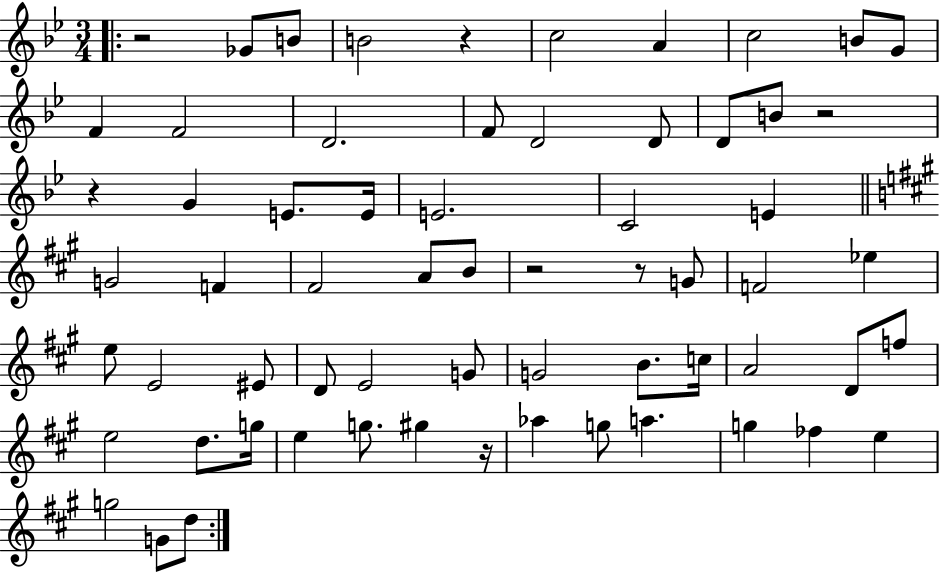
{
  \clef treble
  \numericTimeSignature
  \time 3/4
  \key bes \major
  \repeat volta 2 { \bar ".|:" r2 ges'8 b'8 | b'2 r4 | c''2 a'4 | c''2 b'8 g'8 | \break f'4 f'2 | d'2. | f'8 d'2 d'8 | d'8 b'8 r2 | \break r4 g'4 e'8. e'16 | e'2. | c'2 e'4 | \bar "||" \break \key a \major g'2 f'4 | fis'2 a'8 b'8 | r2 r8 g'8 | f'2 ees''4 | \break e''8 e'2 eis'8 | d'8 e'2 g'8 | g'2 b'8. c''16 | a'2 d'8 f''8 | \break e''2 d''8. g''16 | e''4 g''8. gis''4 r16 | aes''4 g''8 a''4. | g''4 fes''4 e''4 | \break g''2 g'8 d''8 | }
}